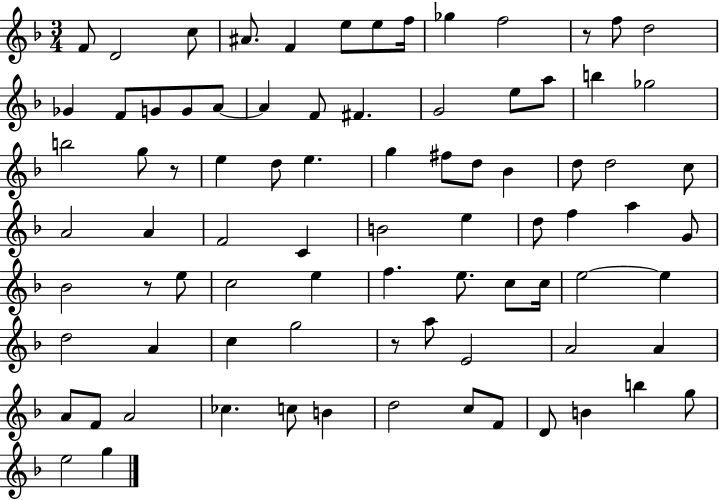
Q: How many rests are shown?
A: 4